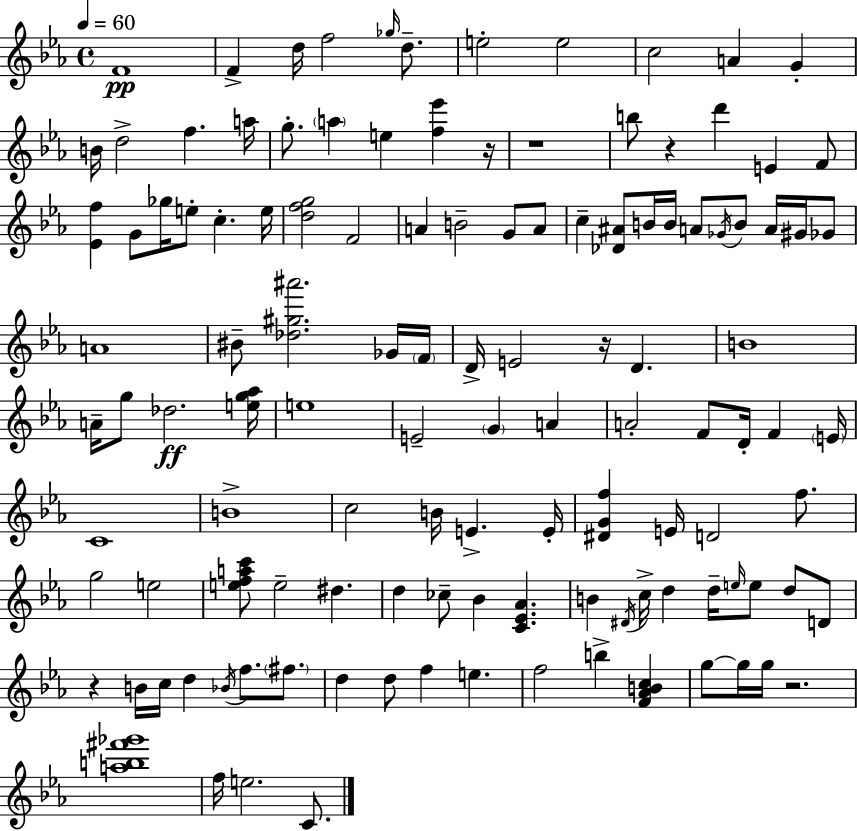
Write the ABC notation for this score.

X:1
T:
M:C
L:1/8
Q:1/4=60
K:Eb
!pp!F8 | !accent!F2 d/2 f4 {_g/2} !tenuto!d3/2 | .=e4 =e4 | c4 =A2 .G2 |
=B/2 !accent!d4 f3 =a/2 | .g3/2 =a2 =e2 [f_e']2 z/2 | z8 | =b z2 d'2 =E2 F |
[Ef]2 G _g/2 .=e .c3 =e/2 | [dfg]4 F4 | =A2 !tenuto!=B4 G =A | !tenuto!c2 [_D^A] =B/2 =B/2 =A {/_G/2} =B =A/2 ^G/2 _G |
=A8 | !tenuto!^B [_d^g^a']6 _G/2 F/2 | !accent!D/2 =E4 z/2 D3 | =B8 |
!tenuto!=A/2 g !ff!_d6 [=eg_a]/2 | =e8 | !tenuto!=E4 G2 =A2 | .=A4 F .D/2 F2 =E/2 |
C8 | !accent!=B8 | c4 =B/2 !accent!=E3 .=E/2 | [^DGf]2 =E/2 =D4 f3/2 |
g4 =e4 | [=ef=ac'] !tenuto!=e4 ^d3 | d2 !tenuto!_c B2 [=CEA]3 | =B2 {/^D/2} !accent!c/2 =d2 !tenuto!=d/2 {=e/2} =e =d =D |
z2 =B/2 c/2 d2 {/_B/2} f3/2 ^f3/2 | d2 d f2 =e3 | f4 !accent!=b2 [FA=Bc]2 | g- g/2 g/2 z6 |
[=a=b^f'_g']8 | f/2 =e6 C3/2 |]